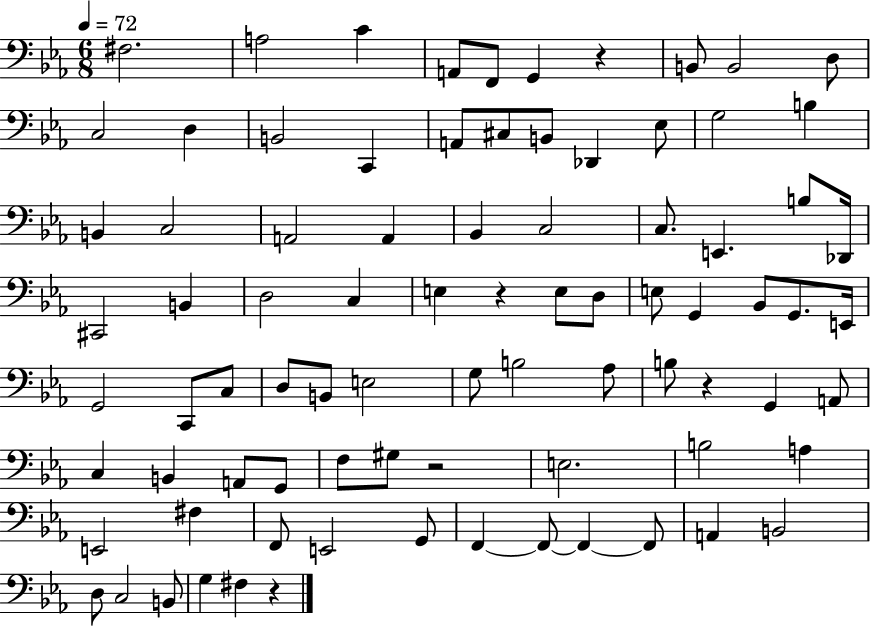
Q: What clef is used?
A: bass